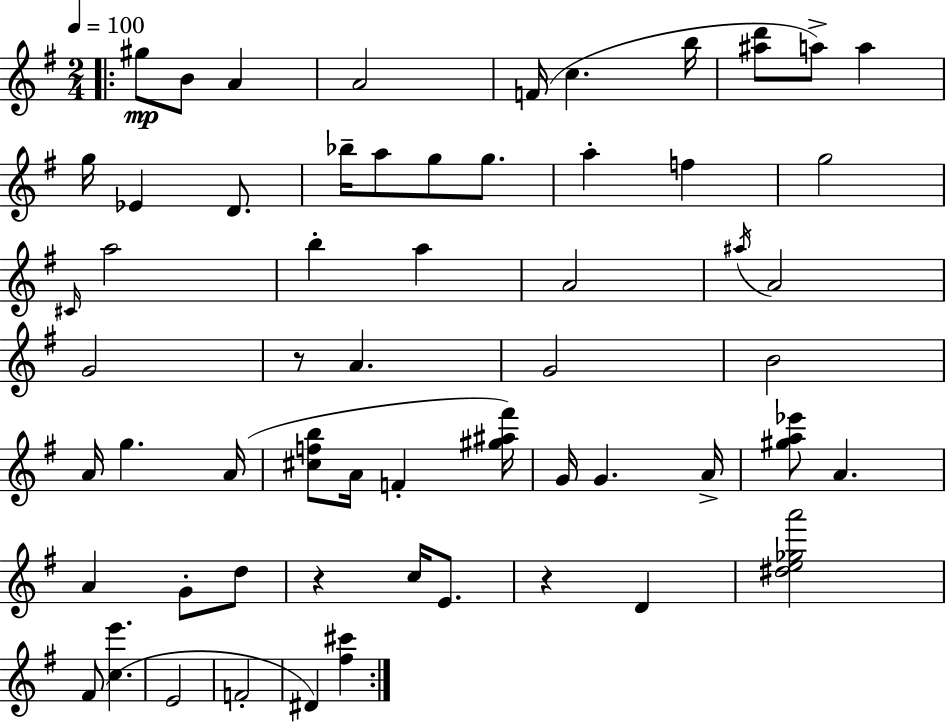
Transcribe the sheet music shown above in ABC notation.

X:1
T:
M:2/4
L:1/8
Q:1/4=100
K:Em
|: !mp!^g B A2 | A4 | (=F/2 c3 b/2 | [^ad'] !accent!=a) =a2 |
g/2 _E2 D3/2 | !tenuto!_b/2 a g g3/2 | .a2 =f2 | g4 |
{^C/2} a4 | .b2 a2 | A4 | {/^a/2} =A4 |
G4 | z A3 | G4 | B4 |
A/2 g3 (A/2 | [^c=fb] A/2 .=F2 [^g^a^f']/2) | G/2 G3 !accent!A/2 | [^ga_e'] A3 |
A2 .G d | z2 c/2 E3/2 | z2 D2 | [^de_ga']4 |
(F [ce']3 | E4 | .=F4 | ^D2) [f^c']2 :|